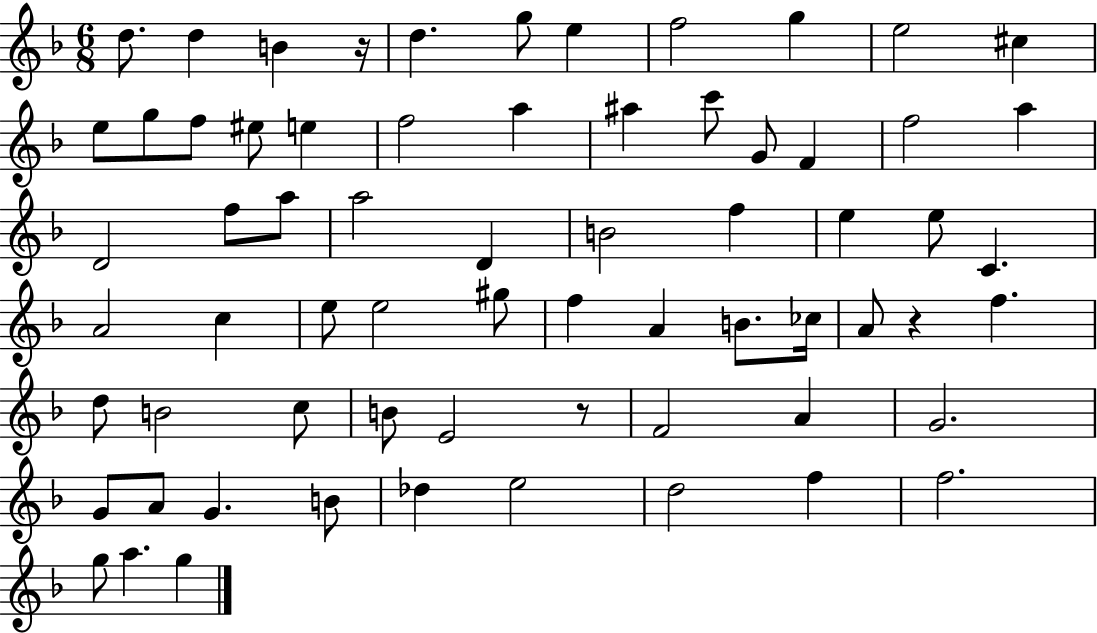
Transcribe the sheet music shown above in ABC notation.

X:1
T:
M:6/8
L:1/8
K:F
d3/2 d2 =B2 z/2 | d3 g e2 | f4 g2 | e4 ^c2 |
e g f ^e =e2 | f4 a2 | ^a2 c' G F2 | f4 a2 |
D4 f a | a4 D2 | =B4 f2 | e2 e C3 |
A4 c2 | e e4 ^g | f2 A2 =B3/2 _c/2 | A z2 f3 |
d =B4 c | =B E4 z | F4 A2 | G6 |
G A G3 =B | _d2 e4 | d4 f2 | f6 |
g a3 g2 |]